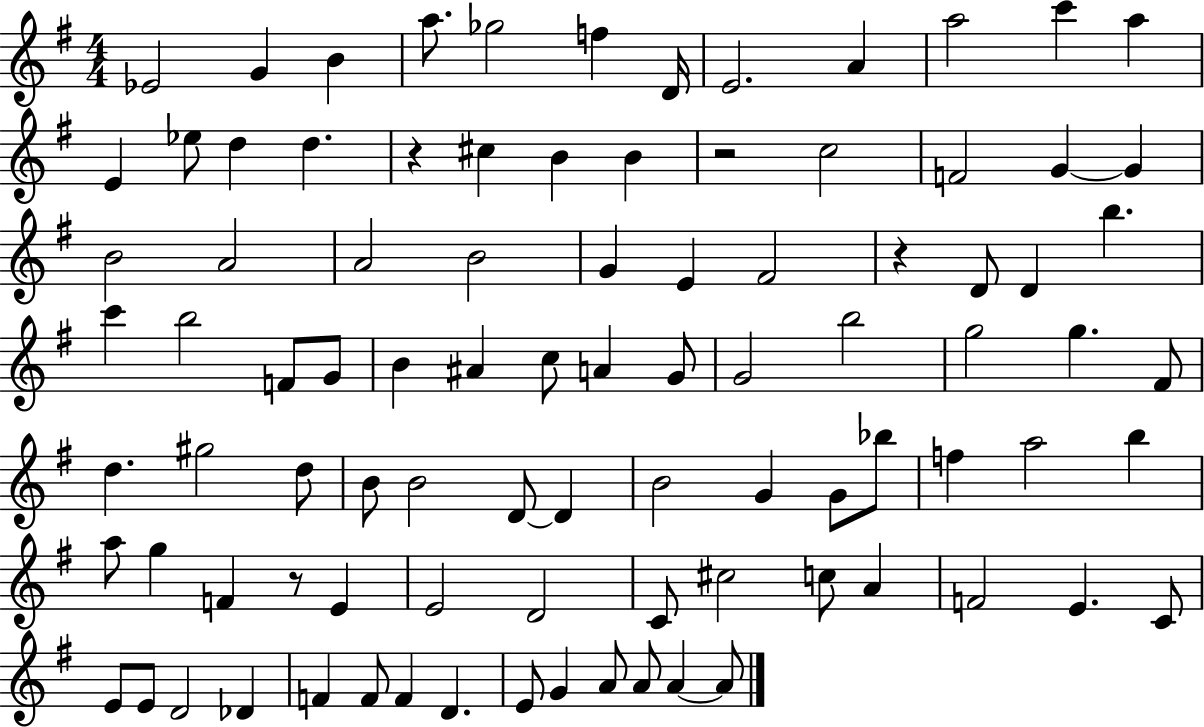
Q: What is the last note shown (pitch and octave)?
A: A4